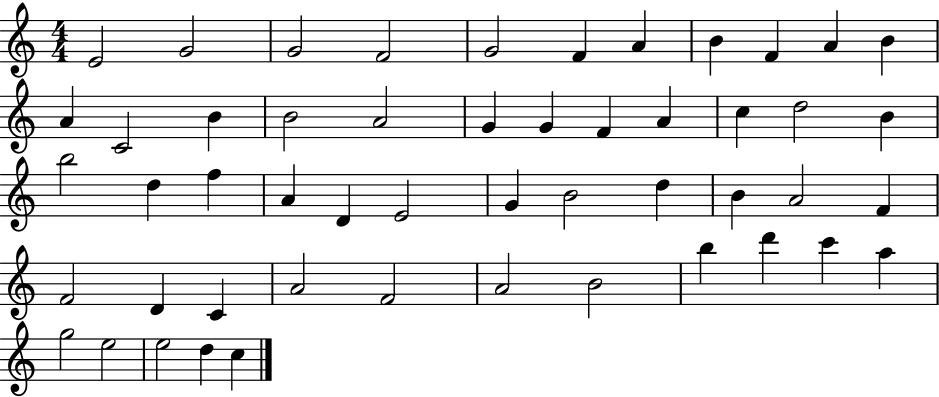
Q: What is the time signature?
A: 4/4